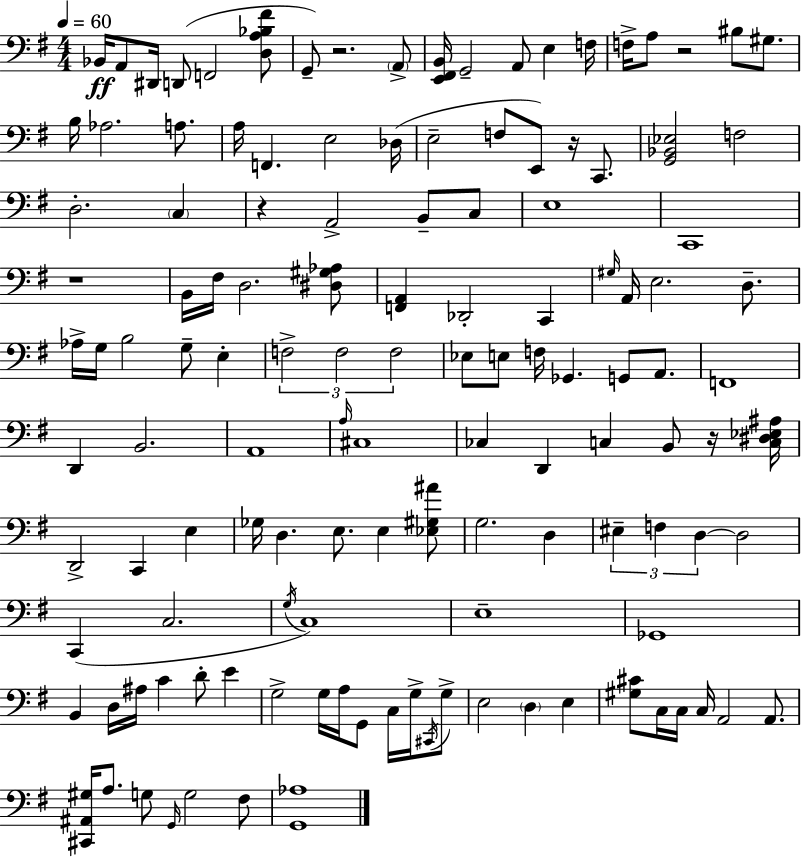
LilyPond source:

{
  \clef bass
  \numericTimeSignature
  \time 4/4
  \key e \minor
  \tempo 4 = 60
  bes,16\ff a,8 dis,16 d,8( f,2 <d a bes fis'>8 | g,8--) r2. \parenthesize a,8-> | <e, fis, b,>16 g,2-- a,8 e4 f16 | f16-> a8 r2 bis8 gis8. | \break b16 aes2. a8. | a16 f,4. e2 des16( | e2-- f8 e,8) r16 c,8. | <g, bes, ees>2 f2 | \break d2.-. \parenthesize c4 | r4 a,2-> b,8-- c8 | e1 | c,1 | \break r1 | b,16 fis16 d2. <dis gis aes>8 | <f, a,>4 des,2-. c,4 | \grace { gis16 } a,16 e2. d8.-- | \break aes16-> g16 b2 g8-- e4-. | \tuplet 3/2 { f2-> f2 f2 } | ees8 e8 f16 ges,4. g,8 a,8. | f,1 | \break d,4 b,2. | a,1 | \grace { a16 } cis1 | ces4 d,4 c4 b,8 r16 <c dis ees ais>16 | \break d,2-> c,4 e4 | ges16 d4. e8. e4 <ees gis ais'>8 | g2. d4 | \tuplet 3/2 { eis4-- f4 d4~ } d2 | \break c,4( c2. | \acciaccatura { g16 } c1) | e1-- | ges,1 | \break b,4 d16 ais16 c'4 d'8-. e'4 | g2-> g16 a16 g,8 c16 g16-> \acciaccatura { cis,16 } g8-> | e2 \parenthesize d4 e4 | <gis cis'>8 c16 c16 c16 a,2 a,8. | \break <cis, ais, gis>16 a8. g8 \grace { g,16 } g2 fis8 | <g, aes>1 | \bar "|."
}